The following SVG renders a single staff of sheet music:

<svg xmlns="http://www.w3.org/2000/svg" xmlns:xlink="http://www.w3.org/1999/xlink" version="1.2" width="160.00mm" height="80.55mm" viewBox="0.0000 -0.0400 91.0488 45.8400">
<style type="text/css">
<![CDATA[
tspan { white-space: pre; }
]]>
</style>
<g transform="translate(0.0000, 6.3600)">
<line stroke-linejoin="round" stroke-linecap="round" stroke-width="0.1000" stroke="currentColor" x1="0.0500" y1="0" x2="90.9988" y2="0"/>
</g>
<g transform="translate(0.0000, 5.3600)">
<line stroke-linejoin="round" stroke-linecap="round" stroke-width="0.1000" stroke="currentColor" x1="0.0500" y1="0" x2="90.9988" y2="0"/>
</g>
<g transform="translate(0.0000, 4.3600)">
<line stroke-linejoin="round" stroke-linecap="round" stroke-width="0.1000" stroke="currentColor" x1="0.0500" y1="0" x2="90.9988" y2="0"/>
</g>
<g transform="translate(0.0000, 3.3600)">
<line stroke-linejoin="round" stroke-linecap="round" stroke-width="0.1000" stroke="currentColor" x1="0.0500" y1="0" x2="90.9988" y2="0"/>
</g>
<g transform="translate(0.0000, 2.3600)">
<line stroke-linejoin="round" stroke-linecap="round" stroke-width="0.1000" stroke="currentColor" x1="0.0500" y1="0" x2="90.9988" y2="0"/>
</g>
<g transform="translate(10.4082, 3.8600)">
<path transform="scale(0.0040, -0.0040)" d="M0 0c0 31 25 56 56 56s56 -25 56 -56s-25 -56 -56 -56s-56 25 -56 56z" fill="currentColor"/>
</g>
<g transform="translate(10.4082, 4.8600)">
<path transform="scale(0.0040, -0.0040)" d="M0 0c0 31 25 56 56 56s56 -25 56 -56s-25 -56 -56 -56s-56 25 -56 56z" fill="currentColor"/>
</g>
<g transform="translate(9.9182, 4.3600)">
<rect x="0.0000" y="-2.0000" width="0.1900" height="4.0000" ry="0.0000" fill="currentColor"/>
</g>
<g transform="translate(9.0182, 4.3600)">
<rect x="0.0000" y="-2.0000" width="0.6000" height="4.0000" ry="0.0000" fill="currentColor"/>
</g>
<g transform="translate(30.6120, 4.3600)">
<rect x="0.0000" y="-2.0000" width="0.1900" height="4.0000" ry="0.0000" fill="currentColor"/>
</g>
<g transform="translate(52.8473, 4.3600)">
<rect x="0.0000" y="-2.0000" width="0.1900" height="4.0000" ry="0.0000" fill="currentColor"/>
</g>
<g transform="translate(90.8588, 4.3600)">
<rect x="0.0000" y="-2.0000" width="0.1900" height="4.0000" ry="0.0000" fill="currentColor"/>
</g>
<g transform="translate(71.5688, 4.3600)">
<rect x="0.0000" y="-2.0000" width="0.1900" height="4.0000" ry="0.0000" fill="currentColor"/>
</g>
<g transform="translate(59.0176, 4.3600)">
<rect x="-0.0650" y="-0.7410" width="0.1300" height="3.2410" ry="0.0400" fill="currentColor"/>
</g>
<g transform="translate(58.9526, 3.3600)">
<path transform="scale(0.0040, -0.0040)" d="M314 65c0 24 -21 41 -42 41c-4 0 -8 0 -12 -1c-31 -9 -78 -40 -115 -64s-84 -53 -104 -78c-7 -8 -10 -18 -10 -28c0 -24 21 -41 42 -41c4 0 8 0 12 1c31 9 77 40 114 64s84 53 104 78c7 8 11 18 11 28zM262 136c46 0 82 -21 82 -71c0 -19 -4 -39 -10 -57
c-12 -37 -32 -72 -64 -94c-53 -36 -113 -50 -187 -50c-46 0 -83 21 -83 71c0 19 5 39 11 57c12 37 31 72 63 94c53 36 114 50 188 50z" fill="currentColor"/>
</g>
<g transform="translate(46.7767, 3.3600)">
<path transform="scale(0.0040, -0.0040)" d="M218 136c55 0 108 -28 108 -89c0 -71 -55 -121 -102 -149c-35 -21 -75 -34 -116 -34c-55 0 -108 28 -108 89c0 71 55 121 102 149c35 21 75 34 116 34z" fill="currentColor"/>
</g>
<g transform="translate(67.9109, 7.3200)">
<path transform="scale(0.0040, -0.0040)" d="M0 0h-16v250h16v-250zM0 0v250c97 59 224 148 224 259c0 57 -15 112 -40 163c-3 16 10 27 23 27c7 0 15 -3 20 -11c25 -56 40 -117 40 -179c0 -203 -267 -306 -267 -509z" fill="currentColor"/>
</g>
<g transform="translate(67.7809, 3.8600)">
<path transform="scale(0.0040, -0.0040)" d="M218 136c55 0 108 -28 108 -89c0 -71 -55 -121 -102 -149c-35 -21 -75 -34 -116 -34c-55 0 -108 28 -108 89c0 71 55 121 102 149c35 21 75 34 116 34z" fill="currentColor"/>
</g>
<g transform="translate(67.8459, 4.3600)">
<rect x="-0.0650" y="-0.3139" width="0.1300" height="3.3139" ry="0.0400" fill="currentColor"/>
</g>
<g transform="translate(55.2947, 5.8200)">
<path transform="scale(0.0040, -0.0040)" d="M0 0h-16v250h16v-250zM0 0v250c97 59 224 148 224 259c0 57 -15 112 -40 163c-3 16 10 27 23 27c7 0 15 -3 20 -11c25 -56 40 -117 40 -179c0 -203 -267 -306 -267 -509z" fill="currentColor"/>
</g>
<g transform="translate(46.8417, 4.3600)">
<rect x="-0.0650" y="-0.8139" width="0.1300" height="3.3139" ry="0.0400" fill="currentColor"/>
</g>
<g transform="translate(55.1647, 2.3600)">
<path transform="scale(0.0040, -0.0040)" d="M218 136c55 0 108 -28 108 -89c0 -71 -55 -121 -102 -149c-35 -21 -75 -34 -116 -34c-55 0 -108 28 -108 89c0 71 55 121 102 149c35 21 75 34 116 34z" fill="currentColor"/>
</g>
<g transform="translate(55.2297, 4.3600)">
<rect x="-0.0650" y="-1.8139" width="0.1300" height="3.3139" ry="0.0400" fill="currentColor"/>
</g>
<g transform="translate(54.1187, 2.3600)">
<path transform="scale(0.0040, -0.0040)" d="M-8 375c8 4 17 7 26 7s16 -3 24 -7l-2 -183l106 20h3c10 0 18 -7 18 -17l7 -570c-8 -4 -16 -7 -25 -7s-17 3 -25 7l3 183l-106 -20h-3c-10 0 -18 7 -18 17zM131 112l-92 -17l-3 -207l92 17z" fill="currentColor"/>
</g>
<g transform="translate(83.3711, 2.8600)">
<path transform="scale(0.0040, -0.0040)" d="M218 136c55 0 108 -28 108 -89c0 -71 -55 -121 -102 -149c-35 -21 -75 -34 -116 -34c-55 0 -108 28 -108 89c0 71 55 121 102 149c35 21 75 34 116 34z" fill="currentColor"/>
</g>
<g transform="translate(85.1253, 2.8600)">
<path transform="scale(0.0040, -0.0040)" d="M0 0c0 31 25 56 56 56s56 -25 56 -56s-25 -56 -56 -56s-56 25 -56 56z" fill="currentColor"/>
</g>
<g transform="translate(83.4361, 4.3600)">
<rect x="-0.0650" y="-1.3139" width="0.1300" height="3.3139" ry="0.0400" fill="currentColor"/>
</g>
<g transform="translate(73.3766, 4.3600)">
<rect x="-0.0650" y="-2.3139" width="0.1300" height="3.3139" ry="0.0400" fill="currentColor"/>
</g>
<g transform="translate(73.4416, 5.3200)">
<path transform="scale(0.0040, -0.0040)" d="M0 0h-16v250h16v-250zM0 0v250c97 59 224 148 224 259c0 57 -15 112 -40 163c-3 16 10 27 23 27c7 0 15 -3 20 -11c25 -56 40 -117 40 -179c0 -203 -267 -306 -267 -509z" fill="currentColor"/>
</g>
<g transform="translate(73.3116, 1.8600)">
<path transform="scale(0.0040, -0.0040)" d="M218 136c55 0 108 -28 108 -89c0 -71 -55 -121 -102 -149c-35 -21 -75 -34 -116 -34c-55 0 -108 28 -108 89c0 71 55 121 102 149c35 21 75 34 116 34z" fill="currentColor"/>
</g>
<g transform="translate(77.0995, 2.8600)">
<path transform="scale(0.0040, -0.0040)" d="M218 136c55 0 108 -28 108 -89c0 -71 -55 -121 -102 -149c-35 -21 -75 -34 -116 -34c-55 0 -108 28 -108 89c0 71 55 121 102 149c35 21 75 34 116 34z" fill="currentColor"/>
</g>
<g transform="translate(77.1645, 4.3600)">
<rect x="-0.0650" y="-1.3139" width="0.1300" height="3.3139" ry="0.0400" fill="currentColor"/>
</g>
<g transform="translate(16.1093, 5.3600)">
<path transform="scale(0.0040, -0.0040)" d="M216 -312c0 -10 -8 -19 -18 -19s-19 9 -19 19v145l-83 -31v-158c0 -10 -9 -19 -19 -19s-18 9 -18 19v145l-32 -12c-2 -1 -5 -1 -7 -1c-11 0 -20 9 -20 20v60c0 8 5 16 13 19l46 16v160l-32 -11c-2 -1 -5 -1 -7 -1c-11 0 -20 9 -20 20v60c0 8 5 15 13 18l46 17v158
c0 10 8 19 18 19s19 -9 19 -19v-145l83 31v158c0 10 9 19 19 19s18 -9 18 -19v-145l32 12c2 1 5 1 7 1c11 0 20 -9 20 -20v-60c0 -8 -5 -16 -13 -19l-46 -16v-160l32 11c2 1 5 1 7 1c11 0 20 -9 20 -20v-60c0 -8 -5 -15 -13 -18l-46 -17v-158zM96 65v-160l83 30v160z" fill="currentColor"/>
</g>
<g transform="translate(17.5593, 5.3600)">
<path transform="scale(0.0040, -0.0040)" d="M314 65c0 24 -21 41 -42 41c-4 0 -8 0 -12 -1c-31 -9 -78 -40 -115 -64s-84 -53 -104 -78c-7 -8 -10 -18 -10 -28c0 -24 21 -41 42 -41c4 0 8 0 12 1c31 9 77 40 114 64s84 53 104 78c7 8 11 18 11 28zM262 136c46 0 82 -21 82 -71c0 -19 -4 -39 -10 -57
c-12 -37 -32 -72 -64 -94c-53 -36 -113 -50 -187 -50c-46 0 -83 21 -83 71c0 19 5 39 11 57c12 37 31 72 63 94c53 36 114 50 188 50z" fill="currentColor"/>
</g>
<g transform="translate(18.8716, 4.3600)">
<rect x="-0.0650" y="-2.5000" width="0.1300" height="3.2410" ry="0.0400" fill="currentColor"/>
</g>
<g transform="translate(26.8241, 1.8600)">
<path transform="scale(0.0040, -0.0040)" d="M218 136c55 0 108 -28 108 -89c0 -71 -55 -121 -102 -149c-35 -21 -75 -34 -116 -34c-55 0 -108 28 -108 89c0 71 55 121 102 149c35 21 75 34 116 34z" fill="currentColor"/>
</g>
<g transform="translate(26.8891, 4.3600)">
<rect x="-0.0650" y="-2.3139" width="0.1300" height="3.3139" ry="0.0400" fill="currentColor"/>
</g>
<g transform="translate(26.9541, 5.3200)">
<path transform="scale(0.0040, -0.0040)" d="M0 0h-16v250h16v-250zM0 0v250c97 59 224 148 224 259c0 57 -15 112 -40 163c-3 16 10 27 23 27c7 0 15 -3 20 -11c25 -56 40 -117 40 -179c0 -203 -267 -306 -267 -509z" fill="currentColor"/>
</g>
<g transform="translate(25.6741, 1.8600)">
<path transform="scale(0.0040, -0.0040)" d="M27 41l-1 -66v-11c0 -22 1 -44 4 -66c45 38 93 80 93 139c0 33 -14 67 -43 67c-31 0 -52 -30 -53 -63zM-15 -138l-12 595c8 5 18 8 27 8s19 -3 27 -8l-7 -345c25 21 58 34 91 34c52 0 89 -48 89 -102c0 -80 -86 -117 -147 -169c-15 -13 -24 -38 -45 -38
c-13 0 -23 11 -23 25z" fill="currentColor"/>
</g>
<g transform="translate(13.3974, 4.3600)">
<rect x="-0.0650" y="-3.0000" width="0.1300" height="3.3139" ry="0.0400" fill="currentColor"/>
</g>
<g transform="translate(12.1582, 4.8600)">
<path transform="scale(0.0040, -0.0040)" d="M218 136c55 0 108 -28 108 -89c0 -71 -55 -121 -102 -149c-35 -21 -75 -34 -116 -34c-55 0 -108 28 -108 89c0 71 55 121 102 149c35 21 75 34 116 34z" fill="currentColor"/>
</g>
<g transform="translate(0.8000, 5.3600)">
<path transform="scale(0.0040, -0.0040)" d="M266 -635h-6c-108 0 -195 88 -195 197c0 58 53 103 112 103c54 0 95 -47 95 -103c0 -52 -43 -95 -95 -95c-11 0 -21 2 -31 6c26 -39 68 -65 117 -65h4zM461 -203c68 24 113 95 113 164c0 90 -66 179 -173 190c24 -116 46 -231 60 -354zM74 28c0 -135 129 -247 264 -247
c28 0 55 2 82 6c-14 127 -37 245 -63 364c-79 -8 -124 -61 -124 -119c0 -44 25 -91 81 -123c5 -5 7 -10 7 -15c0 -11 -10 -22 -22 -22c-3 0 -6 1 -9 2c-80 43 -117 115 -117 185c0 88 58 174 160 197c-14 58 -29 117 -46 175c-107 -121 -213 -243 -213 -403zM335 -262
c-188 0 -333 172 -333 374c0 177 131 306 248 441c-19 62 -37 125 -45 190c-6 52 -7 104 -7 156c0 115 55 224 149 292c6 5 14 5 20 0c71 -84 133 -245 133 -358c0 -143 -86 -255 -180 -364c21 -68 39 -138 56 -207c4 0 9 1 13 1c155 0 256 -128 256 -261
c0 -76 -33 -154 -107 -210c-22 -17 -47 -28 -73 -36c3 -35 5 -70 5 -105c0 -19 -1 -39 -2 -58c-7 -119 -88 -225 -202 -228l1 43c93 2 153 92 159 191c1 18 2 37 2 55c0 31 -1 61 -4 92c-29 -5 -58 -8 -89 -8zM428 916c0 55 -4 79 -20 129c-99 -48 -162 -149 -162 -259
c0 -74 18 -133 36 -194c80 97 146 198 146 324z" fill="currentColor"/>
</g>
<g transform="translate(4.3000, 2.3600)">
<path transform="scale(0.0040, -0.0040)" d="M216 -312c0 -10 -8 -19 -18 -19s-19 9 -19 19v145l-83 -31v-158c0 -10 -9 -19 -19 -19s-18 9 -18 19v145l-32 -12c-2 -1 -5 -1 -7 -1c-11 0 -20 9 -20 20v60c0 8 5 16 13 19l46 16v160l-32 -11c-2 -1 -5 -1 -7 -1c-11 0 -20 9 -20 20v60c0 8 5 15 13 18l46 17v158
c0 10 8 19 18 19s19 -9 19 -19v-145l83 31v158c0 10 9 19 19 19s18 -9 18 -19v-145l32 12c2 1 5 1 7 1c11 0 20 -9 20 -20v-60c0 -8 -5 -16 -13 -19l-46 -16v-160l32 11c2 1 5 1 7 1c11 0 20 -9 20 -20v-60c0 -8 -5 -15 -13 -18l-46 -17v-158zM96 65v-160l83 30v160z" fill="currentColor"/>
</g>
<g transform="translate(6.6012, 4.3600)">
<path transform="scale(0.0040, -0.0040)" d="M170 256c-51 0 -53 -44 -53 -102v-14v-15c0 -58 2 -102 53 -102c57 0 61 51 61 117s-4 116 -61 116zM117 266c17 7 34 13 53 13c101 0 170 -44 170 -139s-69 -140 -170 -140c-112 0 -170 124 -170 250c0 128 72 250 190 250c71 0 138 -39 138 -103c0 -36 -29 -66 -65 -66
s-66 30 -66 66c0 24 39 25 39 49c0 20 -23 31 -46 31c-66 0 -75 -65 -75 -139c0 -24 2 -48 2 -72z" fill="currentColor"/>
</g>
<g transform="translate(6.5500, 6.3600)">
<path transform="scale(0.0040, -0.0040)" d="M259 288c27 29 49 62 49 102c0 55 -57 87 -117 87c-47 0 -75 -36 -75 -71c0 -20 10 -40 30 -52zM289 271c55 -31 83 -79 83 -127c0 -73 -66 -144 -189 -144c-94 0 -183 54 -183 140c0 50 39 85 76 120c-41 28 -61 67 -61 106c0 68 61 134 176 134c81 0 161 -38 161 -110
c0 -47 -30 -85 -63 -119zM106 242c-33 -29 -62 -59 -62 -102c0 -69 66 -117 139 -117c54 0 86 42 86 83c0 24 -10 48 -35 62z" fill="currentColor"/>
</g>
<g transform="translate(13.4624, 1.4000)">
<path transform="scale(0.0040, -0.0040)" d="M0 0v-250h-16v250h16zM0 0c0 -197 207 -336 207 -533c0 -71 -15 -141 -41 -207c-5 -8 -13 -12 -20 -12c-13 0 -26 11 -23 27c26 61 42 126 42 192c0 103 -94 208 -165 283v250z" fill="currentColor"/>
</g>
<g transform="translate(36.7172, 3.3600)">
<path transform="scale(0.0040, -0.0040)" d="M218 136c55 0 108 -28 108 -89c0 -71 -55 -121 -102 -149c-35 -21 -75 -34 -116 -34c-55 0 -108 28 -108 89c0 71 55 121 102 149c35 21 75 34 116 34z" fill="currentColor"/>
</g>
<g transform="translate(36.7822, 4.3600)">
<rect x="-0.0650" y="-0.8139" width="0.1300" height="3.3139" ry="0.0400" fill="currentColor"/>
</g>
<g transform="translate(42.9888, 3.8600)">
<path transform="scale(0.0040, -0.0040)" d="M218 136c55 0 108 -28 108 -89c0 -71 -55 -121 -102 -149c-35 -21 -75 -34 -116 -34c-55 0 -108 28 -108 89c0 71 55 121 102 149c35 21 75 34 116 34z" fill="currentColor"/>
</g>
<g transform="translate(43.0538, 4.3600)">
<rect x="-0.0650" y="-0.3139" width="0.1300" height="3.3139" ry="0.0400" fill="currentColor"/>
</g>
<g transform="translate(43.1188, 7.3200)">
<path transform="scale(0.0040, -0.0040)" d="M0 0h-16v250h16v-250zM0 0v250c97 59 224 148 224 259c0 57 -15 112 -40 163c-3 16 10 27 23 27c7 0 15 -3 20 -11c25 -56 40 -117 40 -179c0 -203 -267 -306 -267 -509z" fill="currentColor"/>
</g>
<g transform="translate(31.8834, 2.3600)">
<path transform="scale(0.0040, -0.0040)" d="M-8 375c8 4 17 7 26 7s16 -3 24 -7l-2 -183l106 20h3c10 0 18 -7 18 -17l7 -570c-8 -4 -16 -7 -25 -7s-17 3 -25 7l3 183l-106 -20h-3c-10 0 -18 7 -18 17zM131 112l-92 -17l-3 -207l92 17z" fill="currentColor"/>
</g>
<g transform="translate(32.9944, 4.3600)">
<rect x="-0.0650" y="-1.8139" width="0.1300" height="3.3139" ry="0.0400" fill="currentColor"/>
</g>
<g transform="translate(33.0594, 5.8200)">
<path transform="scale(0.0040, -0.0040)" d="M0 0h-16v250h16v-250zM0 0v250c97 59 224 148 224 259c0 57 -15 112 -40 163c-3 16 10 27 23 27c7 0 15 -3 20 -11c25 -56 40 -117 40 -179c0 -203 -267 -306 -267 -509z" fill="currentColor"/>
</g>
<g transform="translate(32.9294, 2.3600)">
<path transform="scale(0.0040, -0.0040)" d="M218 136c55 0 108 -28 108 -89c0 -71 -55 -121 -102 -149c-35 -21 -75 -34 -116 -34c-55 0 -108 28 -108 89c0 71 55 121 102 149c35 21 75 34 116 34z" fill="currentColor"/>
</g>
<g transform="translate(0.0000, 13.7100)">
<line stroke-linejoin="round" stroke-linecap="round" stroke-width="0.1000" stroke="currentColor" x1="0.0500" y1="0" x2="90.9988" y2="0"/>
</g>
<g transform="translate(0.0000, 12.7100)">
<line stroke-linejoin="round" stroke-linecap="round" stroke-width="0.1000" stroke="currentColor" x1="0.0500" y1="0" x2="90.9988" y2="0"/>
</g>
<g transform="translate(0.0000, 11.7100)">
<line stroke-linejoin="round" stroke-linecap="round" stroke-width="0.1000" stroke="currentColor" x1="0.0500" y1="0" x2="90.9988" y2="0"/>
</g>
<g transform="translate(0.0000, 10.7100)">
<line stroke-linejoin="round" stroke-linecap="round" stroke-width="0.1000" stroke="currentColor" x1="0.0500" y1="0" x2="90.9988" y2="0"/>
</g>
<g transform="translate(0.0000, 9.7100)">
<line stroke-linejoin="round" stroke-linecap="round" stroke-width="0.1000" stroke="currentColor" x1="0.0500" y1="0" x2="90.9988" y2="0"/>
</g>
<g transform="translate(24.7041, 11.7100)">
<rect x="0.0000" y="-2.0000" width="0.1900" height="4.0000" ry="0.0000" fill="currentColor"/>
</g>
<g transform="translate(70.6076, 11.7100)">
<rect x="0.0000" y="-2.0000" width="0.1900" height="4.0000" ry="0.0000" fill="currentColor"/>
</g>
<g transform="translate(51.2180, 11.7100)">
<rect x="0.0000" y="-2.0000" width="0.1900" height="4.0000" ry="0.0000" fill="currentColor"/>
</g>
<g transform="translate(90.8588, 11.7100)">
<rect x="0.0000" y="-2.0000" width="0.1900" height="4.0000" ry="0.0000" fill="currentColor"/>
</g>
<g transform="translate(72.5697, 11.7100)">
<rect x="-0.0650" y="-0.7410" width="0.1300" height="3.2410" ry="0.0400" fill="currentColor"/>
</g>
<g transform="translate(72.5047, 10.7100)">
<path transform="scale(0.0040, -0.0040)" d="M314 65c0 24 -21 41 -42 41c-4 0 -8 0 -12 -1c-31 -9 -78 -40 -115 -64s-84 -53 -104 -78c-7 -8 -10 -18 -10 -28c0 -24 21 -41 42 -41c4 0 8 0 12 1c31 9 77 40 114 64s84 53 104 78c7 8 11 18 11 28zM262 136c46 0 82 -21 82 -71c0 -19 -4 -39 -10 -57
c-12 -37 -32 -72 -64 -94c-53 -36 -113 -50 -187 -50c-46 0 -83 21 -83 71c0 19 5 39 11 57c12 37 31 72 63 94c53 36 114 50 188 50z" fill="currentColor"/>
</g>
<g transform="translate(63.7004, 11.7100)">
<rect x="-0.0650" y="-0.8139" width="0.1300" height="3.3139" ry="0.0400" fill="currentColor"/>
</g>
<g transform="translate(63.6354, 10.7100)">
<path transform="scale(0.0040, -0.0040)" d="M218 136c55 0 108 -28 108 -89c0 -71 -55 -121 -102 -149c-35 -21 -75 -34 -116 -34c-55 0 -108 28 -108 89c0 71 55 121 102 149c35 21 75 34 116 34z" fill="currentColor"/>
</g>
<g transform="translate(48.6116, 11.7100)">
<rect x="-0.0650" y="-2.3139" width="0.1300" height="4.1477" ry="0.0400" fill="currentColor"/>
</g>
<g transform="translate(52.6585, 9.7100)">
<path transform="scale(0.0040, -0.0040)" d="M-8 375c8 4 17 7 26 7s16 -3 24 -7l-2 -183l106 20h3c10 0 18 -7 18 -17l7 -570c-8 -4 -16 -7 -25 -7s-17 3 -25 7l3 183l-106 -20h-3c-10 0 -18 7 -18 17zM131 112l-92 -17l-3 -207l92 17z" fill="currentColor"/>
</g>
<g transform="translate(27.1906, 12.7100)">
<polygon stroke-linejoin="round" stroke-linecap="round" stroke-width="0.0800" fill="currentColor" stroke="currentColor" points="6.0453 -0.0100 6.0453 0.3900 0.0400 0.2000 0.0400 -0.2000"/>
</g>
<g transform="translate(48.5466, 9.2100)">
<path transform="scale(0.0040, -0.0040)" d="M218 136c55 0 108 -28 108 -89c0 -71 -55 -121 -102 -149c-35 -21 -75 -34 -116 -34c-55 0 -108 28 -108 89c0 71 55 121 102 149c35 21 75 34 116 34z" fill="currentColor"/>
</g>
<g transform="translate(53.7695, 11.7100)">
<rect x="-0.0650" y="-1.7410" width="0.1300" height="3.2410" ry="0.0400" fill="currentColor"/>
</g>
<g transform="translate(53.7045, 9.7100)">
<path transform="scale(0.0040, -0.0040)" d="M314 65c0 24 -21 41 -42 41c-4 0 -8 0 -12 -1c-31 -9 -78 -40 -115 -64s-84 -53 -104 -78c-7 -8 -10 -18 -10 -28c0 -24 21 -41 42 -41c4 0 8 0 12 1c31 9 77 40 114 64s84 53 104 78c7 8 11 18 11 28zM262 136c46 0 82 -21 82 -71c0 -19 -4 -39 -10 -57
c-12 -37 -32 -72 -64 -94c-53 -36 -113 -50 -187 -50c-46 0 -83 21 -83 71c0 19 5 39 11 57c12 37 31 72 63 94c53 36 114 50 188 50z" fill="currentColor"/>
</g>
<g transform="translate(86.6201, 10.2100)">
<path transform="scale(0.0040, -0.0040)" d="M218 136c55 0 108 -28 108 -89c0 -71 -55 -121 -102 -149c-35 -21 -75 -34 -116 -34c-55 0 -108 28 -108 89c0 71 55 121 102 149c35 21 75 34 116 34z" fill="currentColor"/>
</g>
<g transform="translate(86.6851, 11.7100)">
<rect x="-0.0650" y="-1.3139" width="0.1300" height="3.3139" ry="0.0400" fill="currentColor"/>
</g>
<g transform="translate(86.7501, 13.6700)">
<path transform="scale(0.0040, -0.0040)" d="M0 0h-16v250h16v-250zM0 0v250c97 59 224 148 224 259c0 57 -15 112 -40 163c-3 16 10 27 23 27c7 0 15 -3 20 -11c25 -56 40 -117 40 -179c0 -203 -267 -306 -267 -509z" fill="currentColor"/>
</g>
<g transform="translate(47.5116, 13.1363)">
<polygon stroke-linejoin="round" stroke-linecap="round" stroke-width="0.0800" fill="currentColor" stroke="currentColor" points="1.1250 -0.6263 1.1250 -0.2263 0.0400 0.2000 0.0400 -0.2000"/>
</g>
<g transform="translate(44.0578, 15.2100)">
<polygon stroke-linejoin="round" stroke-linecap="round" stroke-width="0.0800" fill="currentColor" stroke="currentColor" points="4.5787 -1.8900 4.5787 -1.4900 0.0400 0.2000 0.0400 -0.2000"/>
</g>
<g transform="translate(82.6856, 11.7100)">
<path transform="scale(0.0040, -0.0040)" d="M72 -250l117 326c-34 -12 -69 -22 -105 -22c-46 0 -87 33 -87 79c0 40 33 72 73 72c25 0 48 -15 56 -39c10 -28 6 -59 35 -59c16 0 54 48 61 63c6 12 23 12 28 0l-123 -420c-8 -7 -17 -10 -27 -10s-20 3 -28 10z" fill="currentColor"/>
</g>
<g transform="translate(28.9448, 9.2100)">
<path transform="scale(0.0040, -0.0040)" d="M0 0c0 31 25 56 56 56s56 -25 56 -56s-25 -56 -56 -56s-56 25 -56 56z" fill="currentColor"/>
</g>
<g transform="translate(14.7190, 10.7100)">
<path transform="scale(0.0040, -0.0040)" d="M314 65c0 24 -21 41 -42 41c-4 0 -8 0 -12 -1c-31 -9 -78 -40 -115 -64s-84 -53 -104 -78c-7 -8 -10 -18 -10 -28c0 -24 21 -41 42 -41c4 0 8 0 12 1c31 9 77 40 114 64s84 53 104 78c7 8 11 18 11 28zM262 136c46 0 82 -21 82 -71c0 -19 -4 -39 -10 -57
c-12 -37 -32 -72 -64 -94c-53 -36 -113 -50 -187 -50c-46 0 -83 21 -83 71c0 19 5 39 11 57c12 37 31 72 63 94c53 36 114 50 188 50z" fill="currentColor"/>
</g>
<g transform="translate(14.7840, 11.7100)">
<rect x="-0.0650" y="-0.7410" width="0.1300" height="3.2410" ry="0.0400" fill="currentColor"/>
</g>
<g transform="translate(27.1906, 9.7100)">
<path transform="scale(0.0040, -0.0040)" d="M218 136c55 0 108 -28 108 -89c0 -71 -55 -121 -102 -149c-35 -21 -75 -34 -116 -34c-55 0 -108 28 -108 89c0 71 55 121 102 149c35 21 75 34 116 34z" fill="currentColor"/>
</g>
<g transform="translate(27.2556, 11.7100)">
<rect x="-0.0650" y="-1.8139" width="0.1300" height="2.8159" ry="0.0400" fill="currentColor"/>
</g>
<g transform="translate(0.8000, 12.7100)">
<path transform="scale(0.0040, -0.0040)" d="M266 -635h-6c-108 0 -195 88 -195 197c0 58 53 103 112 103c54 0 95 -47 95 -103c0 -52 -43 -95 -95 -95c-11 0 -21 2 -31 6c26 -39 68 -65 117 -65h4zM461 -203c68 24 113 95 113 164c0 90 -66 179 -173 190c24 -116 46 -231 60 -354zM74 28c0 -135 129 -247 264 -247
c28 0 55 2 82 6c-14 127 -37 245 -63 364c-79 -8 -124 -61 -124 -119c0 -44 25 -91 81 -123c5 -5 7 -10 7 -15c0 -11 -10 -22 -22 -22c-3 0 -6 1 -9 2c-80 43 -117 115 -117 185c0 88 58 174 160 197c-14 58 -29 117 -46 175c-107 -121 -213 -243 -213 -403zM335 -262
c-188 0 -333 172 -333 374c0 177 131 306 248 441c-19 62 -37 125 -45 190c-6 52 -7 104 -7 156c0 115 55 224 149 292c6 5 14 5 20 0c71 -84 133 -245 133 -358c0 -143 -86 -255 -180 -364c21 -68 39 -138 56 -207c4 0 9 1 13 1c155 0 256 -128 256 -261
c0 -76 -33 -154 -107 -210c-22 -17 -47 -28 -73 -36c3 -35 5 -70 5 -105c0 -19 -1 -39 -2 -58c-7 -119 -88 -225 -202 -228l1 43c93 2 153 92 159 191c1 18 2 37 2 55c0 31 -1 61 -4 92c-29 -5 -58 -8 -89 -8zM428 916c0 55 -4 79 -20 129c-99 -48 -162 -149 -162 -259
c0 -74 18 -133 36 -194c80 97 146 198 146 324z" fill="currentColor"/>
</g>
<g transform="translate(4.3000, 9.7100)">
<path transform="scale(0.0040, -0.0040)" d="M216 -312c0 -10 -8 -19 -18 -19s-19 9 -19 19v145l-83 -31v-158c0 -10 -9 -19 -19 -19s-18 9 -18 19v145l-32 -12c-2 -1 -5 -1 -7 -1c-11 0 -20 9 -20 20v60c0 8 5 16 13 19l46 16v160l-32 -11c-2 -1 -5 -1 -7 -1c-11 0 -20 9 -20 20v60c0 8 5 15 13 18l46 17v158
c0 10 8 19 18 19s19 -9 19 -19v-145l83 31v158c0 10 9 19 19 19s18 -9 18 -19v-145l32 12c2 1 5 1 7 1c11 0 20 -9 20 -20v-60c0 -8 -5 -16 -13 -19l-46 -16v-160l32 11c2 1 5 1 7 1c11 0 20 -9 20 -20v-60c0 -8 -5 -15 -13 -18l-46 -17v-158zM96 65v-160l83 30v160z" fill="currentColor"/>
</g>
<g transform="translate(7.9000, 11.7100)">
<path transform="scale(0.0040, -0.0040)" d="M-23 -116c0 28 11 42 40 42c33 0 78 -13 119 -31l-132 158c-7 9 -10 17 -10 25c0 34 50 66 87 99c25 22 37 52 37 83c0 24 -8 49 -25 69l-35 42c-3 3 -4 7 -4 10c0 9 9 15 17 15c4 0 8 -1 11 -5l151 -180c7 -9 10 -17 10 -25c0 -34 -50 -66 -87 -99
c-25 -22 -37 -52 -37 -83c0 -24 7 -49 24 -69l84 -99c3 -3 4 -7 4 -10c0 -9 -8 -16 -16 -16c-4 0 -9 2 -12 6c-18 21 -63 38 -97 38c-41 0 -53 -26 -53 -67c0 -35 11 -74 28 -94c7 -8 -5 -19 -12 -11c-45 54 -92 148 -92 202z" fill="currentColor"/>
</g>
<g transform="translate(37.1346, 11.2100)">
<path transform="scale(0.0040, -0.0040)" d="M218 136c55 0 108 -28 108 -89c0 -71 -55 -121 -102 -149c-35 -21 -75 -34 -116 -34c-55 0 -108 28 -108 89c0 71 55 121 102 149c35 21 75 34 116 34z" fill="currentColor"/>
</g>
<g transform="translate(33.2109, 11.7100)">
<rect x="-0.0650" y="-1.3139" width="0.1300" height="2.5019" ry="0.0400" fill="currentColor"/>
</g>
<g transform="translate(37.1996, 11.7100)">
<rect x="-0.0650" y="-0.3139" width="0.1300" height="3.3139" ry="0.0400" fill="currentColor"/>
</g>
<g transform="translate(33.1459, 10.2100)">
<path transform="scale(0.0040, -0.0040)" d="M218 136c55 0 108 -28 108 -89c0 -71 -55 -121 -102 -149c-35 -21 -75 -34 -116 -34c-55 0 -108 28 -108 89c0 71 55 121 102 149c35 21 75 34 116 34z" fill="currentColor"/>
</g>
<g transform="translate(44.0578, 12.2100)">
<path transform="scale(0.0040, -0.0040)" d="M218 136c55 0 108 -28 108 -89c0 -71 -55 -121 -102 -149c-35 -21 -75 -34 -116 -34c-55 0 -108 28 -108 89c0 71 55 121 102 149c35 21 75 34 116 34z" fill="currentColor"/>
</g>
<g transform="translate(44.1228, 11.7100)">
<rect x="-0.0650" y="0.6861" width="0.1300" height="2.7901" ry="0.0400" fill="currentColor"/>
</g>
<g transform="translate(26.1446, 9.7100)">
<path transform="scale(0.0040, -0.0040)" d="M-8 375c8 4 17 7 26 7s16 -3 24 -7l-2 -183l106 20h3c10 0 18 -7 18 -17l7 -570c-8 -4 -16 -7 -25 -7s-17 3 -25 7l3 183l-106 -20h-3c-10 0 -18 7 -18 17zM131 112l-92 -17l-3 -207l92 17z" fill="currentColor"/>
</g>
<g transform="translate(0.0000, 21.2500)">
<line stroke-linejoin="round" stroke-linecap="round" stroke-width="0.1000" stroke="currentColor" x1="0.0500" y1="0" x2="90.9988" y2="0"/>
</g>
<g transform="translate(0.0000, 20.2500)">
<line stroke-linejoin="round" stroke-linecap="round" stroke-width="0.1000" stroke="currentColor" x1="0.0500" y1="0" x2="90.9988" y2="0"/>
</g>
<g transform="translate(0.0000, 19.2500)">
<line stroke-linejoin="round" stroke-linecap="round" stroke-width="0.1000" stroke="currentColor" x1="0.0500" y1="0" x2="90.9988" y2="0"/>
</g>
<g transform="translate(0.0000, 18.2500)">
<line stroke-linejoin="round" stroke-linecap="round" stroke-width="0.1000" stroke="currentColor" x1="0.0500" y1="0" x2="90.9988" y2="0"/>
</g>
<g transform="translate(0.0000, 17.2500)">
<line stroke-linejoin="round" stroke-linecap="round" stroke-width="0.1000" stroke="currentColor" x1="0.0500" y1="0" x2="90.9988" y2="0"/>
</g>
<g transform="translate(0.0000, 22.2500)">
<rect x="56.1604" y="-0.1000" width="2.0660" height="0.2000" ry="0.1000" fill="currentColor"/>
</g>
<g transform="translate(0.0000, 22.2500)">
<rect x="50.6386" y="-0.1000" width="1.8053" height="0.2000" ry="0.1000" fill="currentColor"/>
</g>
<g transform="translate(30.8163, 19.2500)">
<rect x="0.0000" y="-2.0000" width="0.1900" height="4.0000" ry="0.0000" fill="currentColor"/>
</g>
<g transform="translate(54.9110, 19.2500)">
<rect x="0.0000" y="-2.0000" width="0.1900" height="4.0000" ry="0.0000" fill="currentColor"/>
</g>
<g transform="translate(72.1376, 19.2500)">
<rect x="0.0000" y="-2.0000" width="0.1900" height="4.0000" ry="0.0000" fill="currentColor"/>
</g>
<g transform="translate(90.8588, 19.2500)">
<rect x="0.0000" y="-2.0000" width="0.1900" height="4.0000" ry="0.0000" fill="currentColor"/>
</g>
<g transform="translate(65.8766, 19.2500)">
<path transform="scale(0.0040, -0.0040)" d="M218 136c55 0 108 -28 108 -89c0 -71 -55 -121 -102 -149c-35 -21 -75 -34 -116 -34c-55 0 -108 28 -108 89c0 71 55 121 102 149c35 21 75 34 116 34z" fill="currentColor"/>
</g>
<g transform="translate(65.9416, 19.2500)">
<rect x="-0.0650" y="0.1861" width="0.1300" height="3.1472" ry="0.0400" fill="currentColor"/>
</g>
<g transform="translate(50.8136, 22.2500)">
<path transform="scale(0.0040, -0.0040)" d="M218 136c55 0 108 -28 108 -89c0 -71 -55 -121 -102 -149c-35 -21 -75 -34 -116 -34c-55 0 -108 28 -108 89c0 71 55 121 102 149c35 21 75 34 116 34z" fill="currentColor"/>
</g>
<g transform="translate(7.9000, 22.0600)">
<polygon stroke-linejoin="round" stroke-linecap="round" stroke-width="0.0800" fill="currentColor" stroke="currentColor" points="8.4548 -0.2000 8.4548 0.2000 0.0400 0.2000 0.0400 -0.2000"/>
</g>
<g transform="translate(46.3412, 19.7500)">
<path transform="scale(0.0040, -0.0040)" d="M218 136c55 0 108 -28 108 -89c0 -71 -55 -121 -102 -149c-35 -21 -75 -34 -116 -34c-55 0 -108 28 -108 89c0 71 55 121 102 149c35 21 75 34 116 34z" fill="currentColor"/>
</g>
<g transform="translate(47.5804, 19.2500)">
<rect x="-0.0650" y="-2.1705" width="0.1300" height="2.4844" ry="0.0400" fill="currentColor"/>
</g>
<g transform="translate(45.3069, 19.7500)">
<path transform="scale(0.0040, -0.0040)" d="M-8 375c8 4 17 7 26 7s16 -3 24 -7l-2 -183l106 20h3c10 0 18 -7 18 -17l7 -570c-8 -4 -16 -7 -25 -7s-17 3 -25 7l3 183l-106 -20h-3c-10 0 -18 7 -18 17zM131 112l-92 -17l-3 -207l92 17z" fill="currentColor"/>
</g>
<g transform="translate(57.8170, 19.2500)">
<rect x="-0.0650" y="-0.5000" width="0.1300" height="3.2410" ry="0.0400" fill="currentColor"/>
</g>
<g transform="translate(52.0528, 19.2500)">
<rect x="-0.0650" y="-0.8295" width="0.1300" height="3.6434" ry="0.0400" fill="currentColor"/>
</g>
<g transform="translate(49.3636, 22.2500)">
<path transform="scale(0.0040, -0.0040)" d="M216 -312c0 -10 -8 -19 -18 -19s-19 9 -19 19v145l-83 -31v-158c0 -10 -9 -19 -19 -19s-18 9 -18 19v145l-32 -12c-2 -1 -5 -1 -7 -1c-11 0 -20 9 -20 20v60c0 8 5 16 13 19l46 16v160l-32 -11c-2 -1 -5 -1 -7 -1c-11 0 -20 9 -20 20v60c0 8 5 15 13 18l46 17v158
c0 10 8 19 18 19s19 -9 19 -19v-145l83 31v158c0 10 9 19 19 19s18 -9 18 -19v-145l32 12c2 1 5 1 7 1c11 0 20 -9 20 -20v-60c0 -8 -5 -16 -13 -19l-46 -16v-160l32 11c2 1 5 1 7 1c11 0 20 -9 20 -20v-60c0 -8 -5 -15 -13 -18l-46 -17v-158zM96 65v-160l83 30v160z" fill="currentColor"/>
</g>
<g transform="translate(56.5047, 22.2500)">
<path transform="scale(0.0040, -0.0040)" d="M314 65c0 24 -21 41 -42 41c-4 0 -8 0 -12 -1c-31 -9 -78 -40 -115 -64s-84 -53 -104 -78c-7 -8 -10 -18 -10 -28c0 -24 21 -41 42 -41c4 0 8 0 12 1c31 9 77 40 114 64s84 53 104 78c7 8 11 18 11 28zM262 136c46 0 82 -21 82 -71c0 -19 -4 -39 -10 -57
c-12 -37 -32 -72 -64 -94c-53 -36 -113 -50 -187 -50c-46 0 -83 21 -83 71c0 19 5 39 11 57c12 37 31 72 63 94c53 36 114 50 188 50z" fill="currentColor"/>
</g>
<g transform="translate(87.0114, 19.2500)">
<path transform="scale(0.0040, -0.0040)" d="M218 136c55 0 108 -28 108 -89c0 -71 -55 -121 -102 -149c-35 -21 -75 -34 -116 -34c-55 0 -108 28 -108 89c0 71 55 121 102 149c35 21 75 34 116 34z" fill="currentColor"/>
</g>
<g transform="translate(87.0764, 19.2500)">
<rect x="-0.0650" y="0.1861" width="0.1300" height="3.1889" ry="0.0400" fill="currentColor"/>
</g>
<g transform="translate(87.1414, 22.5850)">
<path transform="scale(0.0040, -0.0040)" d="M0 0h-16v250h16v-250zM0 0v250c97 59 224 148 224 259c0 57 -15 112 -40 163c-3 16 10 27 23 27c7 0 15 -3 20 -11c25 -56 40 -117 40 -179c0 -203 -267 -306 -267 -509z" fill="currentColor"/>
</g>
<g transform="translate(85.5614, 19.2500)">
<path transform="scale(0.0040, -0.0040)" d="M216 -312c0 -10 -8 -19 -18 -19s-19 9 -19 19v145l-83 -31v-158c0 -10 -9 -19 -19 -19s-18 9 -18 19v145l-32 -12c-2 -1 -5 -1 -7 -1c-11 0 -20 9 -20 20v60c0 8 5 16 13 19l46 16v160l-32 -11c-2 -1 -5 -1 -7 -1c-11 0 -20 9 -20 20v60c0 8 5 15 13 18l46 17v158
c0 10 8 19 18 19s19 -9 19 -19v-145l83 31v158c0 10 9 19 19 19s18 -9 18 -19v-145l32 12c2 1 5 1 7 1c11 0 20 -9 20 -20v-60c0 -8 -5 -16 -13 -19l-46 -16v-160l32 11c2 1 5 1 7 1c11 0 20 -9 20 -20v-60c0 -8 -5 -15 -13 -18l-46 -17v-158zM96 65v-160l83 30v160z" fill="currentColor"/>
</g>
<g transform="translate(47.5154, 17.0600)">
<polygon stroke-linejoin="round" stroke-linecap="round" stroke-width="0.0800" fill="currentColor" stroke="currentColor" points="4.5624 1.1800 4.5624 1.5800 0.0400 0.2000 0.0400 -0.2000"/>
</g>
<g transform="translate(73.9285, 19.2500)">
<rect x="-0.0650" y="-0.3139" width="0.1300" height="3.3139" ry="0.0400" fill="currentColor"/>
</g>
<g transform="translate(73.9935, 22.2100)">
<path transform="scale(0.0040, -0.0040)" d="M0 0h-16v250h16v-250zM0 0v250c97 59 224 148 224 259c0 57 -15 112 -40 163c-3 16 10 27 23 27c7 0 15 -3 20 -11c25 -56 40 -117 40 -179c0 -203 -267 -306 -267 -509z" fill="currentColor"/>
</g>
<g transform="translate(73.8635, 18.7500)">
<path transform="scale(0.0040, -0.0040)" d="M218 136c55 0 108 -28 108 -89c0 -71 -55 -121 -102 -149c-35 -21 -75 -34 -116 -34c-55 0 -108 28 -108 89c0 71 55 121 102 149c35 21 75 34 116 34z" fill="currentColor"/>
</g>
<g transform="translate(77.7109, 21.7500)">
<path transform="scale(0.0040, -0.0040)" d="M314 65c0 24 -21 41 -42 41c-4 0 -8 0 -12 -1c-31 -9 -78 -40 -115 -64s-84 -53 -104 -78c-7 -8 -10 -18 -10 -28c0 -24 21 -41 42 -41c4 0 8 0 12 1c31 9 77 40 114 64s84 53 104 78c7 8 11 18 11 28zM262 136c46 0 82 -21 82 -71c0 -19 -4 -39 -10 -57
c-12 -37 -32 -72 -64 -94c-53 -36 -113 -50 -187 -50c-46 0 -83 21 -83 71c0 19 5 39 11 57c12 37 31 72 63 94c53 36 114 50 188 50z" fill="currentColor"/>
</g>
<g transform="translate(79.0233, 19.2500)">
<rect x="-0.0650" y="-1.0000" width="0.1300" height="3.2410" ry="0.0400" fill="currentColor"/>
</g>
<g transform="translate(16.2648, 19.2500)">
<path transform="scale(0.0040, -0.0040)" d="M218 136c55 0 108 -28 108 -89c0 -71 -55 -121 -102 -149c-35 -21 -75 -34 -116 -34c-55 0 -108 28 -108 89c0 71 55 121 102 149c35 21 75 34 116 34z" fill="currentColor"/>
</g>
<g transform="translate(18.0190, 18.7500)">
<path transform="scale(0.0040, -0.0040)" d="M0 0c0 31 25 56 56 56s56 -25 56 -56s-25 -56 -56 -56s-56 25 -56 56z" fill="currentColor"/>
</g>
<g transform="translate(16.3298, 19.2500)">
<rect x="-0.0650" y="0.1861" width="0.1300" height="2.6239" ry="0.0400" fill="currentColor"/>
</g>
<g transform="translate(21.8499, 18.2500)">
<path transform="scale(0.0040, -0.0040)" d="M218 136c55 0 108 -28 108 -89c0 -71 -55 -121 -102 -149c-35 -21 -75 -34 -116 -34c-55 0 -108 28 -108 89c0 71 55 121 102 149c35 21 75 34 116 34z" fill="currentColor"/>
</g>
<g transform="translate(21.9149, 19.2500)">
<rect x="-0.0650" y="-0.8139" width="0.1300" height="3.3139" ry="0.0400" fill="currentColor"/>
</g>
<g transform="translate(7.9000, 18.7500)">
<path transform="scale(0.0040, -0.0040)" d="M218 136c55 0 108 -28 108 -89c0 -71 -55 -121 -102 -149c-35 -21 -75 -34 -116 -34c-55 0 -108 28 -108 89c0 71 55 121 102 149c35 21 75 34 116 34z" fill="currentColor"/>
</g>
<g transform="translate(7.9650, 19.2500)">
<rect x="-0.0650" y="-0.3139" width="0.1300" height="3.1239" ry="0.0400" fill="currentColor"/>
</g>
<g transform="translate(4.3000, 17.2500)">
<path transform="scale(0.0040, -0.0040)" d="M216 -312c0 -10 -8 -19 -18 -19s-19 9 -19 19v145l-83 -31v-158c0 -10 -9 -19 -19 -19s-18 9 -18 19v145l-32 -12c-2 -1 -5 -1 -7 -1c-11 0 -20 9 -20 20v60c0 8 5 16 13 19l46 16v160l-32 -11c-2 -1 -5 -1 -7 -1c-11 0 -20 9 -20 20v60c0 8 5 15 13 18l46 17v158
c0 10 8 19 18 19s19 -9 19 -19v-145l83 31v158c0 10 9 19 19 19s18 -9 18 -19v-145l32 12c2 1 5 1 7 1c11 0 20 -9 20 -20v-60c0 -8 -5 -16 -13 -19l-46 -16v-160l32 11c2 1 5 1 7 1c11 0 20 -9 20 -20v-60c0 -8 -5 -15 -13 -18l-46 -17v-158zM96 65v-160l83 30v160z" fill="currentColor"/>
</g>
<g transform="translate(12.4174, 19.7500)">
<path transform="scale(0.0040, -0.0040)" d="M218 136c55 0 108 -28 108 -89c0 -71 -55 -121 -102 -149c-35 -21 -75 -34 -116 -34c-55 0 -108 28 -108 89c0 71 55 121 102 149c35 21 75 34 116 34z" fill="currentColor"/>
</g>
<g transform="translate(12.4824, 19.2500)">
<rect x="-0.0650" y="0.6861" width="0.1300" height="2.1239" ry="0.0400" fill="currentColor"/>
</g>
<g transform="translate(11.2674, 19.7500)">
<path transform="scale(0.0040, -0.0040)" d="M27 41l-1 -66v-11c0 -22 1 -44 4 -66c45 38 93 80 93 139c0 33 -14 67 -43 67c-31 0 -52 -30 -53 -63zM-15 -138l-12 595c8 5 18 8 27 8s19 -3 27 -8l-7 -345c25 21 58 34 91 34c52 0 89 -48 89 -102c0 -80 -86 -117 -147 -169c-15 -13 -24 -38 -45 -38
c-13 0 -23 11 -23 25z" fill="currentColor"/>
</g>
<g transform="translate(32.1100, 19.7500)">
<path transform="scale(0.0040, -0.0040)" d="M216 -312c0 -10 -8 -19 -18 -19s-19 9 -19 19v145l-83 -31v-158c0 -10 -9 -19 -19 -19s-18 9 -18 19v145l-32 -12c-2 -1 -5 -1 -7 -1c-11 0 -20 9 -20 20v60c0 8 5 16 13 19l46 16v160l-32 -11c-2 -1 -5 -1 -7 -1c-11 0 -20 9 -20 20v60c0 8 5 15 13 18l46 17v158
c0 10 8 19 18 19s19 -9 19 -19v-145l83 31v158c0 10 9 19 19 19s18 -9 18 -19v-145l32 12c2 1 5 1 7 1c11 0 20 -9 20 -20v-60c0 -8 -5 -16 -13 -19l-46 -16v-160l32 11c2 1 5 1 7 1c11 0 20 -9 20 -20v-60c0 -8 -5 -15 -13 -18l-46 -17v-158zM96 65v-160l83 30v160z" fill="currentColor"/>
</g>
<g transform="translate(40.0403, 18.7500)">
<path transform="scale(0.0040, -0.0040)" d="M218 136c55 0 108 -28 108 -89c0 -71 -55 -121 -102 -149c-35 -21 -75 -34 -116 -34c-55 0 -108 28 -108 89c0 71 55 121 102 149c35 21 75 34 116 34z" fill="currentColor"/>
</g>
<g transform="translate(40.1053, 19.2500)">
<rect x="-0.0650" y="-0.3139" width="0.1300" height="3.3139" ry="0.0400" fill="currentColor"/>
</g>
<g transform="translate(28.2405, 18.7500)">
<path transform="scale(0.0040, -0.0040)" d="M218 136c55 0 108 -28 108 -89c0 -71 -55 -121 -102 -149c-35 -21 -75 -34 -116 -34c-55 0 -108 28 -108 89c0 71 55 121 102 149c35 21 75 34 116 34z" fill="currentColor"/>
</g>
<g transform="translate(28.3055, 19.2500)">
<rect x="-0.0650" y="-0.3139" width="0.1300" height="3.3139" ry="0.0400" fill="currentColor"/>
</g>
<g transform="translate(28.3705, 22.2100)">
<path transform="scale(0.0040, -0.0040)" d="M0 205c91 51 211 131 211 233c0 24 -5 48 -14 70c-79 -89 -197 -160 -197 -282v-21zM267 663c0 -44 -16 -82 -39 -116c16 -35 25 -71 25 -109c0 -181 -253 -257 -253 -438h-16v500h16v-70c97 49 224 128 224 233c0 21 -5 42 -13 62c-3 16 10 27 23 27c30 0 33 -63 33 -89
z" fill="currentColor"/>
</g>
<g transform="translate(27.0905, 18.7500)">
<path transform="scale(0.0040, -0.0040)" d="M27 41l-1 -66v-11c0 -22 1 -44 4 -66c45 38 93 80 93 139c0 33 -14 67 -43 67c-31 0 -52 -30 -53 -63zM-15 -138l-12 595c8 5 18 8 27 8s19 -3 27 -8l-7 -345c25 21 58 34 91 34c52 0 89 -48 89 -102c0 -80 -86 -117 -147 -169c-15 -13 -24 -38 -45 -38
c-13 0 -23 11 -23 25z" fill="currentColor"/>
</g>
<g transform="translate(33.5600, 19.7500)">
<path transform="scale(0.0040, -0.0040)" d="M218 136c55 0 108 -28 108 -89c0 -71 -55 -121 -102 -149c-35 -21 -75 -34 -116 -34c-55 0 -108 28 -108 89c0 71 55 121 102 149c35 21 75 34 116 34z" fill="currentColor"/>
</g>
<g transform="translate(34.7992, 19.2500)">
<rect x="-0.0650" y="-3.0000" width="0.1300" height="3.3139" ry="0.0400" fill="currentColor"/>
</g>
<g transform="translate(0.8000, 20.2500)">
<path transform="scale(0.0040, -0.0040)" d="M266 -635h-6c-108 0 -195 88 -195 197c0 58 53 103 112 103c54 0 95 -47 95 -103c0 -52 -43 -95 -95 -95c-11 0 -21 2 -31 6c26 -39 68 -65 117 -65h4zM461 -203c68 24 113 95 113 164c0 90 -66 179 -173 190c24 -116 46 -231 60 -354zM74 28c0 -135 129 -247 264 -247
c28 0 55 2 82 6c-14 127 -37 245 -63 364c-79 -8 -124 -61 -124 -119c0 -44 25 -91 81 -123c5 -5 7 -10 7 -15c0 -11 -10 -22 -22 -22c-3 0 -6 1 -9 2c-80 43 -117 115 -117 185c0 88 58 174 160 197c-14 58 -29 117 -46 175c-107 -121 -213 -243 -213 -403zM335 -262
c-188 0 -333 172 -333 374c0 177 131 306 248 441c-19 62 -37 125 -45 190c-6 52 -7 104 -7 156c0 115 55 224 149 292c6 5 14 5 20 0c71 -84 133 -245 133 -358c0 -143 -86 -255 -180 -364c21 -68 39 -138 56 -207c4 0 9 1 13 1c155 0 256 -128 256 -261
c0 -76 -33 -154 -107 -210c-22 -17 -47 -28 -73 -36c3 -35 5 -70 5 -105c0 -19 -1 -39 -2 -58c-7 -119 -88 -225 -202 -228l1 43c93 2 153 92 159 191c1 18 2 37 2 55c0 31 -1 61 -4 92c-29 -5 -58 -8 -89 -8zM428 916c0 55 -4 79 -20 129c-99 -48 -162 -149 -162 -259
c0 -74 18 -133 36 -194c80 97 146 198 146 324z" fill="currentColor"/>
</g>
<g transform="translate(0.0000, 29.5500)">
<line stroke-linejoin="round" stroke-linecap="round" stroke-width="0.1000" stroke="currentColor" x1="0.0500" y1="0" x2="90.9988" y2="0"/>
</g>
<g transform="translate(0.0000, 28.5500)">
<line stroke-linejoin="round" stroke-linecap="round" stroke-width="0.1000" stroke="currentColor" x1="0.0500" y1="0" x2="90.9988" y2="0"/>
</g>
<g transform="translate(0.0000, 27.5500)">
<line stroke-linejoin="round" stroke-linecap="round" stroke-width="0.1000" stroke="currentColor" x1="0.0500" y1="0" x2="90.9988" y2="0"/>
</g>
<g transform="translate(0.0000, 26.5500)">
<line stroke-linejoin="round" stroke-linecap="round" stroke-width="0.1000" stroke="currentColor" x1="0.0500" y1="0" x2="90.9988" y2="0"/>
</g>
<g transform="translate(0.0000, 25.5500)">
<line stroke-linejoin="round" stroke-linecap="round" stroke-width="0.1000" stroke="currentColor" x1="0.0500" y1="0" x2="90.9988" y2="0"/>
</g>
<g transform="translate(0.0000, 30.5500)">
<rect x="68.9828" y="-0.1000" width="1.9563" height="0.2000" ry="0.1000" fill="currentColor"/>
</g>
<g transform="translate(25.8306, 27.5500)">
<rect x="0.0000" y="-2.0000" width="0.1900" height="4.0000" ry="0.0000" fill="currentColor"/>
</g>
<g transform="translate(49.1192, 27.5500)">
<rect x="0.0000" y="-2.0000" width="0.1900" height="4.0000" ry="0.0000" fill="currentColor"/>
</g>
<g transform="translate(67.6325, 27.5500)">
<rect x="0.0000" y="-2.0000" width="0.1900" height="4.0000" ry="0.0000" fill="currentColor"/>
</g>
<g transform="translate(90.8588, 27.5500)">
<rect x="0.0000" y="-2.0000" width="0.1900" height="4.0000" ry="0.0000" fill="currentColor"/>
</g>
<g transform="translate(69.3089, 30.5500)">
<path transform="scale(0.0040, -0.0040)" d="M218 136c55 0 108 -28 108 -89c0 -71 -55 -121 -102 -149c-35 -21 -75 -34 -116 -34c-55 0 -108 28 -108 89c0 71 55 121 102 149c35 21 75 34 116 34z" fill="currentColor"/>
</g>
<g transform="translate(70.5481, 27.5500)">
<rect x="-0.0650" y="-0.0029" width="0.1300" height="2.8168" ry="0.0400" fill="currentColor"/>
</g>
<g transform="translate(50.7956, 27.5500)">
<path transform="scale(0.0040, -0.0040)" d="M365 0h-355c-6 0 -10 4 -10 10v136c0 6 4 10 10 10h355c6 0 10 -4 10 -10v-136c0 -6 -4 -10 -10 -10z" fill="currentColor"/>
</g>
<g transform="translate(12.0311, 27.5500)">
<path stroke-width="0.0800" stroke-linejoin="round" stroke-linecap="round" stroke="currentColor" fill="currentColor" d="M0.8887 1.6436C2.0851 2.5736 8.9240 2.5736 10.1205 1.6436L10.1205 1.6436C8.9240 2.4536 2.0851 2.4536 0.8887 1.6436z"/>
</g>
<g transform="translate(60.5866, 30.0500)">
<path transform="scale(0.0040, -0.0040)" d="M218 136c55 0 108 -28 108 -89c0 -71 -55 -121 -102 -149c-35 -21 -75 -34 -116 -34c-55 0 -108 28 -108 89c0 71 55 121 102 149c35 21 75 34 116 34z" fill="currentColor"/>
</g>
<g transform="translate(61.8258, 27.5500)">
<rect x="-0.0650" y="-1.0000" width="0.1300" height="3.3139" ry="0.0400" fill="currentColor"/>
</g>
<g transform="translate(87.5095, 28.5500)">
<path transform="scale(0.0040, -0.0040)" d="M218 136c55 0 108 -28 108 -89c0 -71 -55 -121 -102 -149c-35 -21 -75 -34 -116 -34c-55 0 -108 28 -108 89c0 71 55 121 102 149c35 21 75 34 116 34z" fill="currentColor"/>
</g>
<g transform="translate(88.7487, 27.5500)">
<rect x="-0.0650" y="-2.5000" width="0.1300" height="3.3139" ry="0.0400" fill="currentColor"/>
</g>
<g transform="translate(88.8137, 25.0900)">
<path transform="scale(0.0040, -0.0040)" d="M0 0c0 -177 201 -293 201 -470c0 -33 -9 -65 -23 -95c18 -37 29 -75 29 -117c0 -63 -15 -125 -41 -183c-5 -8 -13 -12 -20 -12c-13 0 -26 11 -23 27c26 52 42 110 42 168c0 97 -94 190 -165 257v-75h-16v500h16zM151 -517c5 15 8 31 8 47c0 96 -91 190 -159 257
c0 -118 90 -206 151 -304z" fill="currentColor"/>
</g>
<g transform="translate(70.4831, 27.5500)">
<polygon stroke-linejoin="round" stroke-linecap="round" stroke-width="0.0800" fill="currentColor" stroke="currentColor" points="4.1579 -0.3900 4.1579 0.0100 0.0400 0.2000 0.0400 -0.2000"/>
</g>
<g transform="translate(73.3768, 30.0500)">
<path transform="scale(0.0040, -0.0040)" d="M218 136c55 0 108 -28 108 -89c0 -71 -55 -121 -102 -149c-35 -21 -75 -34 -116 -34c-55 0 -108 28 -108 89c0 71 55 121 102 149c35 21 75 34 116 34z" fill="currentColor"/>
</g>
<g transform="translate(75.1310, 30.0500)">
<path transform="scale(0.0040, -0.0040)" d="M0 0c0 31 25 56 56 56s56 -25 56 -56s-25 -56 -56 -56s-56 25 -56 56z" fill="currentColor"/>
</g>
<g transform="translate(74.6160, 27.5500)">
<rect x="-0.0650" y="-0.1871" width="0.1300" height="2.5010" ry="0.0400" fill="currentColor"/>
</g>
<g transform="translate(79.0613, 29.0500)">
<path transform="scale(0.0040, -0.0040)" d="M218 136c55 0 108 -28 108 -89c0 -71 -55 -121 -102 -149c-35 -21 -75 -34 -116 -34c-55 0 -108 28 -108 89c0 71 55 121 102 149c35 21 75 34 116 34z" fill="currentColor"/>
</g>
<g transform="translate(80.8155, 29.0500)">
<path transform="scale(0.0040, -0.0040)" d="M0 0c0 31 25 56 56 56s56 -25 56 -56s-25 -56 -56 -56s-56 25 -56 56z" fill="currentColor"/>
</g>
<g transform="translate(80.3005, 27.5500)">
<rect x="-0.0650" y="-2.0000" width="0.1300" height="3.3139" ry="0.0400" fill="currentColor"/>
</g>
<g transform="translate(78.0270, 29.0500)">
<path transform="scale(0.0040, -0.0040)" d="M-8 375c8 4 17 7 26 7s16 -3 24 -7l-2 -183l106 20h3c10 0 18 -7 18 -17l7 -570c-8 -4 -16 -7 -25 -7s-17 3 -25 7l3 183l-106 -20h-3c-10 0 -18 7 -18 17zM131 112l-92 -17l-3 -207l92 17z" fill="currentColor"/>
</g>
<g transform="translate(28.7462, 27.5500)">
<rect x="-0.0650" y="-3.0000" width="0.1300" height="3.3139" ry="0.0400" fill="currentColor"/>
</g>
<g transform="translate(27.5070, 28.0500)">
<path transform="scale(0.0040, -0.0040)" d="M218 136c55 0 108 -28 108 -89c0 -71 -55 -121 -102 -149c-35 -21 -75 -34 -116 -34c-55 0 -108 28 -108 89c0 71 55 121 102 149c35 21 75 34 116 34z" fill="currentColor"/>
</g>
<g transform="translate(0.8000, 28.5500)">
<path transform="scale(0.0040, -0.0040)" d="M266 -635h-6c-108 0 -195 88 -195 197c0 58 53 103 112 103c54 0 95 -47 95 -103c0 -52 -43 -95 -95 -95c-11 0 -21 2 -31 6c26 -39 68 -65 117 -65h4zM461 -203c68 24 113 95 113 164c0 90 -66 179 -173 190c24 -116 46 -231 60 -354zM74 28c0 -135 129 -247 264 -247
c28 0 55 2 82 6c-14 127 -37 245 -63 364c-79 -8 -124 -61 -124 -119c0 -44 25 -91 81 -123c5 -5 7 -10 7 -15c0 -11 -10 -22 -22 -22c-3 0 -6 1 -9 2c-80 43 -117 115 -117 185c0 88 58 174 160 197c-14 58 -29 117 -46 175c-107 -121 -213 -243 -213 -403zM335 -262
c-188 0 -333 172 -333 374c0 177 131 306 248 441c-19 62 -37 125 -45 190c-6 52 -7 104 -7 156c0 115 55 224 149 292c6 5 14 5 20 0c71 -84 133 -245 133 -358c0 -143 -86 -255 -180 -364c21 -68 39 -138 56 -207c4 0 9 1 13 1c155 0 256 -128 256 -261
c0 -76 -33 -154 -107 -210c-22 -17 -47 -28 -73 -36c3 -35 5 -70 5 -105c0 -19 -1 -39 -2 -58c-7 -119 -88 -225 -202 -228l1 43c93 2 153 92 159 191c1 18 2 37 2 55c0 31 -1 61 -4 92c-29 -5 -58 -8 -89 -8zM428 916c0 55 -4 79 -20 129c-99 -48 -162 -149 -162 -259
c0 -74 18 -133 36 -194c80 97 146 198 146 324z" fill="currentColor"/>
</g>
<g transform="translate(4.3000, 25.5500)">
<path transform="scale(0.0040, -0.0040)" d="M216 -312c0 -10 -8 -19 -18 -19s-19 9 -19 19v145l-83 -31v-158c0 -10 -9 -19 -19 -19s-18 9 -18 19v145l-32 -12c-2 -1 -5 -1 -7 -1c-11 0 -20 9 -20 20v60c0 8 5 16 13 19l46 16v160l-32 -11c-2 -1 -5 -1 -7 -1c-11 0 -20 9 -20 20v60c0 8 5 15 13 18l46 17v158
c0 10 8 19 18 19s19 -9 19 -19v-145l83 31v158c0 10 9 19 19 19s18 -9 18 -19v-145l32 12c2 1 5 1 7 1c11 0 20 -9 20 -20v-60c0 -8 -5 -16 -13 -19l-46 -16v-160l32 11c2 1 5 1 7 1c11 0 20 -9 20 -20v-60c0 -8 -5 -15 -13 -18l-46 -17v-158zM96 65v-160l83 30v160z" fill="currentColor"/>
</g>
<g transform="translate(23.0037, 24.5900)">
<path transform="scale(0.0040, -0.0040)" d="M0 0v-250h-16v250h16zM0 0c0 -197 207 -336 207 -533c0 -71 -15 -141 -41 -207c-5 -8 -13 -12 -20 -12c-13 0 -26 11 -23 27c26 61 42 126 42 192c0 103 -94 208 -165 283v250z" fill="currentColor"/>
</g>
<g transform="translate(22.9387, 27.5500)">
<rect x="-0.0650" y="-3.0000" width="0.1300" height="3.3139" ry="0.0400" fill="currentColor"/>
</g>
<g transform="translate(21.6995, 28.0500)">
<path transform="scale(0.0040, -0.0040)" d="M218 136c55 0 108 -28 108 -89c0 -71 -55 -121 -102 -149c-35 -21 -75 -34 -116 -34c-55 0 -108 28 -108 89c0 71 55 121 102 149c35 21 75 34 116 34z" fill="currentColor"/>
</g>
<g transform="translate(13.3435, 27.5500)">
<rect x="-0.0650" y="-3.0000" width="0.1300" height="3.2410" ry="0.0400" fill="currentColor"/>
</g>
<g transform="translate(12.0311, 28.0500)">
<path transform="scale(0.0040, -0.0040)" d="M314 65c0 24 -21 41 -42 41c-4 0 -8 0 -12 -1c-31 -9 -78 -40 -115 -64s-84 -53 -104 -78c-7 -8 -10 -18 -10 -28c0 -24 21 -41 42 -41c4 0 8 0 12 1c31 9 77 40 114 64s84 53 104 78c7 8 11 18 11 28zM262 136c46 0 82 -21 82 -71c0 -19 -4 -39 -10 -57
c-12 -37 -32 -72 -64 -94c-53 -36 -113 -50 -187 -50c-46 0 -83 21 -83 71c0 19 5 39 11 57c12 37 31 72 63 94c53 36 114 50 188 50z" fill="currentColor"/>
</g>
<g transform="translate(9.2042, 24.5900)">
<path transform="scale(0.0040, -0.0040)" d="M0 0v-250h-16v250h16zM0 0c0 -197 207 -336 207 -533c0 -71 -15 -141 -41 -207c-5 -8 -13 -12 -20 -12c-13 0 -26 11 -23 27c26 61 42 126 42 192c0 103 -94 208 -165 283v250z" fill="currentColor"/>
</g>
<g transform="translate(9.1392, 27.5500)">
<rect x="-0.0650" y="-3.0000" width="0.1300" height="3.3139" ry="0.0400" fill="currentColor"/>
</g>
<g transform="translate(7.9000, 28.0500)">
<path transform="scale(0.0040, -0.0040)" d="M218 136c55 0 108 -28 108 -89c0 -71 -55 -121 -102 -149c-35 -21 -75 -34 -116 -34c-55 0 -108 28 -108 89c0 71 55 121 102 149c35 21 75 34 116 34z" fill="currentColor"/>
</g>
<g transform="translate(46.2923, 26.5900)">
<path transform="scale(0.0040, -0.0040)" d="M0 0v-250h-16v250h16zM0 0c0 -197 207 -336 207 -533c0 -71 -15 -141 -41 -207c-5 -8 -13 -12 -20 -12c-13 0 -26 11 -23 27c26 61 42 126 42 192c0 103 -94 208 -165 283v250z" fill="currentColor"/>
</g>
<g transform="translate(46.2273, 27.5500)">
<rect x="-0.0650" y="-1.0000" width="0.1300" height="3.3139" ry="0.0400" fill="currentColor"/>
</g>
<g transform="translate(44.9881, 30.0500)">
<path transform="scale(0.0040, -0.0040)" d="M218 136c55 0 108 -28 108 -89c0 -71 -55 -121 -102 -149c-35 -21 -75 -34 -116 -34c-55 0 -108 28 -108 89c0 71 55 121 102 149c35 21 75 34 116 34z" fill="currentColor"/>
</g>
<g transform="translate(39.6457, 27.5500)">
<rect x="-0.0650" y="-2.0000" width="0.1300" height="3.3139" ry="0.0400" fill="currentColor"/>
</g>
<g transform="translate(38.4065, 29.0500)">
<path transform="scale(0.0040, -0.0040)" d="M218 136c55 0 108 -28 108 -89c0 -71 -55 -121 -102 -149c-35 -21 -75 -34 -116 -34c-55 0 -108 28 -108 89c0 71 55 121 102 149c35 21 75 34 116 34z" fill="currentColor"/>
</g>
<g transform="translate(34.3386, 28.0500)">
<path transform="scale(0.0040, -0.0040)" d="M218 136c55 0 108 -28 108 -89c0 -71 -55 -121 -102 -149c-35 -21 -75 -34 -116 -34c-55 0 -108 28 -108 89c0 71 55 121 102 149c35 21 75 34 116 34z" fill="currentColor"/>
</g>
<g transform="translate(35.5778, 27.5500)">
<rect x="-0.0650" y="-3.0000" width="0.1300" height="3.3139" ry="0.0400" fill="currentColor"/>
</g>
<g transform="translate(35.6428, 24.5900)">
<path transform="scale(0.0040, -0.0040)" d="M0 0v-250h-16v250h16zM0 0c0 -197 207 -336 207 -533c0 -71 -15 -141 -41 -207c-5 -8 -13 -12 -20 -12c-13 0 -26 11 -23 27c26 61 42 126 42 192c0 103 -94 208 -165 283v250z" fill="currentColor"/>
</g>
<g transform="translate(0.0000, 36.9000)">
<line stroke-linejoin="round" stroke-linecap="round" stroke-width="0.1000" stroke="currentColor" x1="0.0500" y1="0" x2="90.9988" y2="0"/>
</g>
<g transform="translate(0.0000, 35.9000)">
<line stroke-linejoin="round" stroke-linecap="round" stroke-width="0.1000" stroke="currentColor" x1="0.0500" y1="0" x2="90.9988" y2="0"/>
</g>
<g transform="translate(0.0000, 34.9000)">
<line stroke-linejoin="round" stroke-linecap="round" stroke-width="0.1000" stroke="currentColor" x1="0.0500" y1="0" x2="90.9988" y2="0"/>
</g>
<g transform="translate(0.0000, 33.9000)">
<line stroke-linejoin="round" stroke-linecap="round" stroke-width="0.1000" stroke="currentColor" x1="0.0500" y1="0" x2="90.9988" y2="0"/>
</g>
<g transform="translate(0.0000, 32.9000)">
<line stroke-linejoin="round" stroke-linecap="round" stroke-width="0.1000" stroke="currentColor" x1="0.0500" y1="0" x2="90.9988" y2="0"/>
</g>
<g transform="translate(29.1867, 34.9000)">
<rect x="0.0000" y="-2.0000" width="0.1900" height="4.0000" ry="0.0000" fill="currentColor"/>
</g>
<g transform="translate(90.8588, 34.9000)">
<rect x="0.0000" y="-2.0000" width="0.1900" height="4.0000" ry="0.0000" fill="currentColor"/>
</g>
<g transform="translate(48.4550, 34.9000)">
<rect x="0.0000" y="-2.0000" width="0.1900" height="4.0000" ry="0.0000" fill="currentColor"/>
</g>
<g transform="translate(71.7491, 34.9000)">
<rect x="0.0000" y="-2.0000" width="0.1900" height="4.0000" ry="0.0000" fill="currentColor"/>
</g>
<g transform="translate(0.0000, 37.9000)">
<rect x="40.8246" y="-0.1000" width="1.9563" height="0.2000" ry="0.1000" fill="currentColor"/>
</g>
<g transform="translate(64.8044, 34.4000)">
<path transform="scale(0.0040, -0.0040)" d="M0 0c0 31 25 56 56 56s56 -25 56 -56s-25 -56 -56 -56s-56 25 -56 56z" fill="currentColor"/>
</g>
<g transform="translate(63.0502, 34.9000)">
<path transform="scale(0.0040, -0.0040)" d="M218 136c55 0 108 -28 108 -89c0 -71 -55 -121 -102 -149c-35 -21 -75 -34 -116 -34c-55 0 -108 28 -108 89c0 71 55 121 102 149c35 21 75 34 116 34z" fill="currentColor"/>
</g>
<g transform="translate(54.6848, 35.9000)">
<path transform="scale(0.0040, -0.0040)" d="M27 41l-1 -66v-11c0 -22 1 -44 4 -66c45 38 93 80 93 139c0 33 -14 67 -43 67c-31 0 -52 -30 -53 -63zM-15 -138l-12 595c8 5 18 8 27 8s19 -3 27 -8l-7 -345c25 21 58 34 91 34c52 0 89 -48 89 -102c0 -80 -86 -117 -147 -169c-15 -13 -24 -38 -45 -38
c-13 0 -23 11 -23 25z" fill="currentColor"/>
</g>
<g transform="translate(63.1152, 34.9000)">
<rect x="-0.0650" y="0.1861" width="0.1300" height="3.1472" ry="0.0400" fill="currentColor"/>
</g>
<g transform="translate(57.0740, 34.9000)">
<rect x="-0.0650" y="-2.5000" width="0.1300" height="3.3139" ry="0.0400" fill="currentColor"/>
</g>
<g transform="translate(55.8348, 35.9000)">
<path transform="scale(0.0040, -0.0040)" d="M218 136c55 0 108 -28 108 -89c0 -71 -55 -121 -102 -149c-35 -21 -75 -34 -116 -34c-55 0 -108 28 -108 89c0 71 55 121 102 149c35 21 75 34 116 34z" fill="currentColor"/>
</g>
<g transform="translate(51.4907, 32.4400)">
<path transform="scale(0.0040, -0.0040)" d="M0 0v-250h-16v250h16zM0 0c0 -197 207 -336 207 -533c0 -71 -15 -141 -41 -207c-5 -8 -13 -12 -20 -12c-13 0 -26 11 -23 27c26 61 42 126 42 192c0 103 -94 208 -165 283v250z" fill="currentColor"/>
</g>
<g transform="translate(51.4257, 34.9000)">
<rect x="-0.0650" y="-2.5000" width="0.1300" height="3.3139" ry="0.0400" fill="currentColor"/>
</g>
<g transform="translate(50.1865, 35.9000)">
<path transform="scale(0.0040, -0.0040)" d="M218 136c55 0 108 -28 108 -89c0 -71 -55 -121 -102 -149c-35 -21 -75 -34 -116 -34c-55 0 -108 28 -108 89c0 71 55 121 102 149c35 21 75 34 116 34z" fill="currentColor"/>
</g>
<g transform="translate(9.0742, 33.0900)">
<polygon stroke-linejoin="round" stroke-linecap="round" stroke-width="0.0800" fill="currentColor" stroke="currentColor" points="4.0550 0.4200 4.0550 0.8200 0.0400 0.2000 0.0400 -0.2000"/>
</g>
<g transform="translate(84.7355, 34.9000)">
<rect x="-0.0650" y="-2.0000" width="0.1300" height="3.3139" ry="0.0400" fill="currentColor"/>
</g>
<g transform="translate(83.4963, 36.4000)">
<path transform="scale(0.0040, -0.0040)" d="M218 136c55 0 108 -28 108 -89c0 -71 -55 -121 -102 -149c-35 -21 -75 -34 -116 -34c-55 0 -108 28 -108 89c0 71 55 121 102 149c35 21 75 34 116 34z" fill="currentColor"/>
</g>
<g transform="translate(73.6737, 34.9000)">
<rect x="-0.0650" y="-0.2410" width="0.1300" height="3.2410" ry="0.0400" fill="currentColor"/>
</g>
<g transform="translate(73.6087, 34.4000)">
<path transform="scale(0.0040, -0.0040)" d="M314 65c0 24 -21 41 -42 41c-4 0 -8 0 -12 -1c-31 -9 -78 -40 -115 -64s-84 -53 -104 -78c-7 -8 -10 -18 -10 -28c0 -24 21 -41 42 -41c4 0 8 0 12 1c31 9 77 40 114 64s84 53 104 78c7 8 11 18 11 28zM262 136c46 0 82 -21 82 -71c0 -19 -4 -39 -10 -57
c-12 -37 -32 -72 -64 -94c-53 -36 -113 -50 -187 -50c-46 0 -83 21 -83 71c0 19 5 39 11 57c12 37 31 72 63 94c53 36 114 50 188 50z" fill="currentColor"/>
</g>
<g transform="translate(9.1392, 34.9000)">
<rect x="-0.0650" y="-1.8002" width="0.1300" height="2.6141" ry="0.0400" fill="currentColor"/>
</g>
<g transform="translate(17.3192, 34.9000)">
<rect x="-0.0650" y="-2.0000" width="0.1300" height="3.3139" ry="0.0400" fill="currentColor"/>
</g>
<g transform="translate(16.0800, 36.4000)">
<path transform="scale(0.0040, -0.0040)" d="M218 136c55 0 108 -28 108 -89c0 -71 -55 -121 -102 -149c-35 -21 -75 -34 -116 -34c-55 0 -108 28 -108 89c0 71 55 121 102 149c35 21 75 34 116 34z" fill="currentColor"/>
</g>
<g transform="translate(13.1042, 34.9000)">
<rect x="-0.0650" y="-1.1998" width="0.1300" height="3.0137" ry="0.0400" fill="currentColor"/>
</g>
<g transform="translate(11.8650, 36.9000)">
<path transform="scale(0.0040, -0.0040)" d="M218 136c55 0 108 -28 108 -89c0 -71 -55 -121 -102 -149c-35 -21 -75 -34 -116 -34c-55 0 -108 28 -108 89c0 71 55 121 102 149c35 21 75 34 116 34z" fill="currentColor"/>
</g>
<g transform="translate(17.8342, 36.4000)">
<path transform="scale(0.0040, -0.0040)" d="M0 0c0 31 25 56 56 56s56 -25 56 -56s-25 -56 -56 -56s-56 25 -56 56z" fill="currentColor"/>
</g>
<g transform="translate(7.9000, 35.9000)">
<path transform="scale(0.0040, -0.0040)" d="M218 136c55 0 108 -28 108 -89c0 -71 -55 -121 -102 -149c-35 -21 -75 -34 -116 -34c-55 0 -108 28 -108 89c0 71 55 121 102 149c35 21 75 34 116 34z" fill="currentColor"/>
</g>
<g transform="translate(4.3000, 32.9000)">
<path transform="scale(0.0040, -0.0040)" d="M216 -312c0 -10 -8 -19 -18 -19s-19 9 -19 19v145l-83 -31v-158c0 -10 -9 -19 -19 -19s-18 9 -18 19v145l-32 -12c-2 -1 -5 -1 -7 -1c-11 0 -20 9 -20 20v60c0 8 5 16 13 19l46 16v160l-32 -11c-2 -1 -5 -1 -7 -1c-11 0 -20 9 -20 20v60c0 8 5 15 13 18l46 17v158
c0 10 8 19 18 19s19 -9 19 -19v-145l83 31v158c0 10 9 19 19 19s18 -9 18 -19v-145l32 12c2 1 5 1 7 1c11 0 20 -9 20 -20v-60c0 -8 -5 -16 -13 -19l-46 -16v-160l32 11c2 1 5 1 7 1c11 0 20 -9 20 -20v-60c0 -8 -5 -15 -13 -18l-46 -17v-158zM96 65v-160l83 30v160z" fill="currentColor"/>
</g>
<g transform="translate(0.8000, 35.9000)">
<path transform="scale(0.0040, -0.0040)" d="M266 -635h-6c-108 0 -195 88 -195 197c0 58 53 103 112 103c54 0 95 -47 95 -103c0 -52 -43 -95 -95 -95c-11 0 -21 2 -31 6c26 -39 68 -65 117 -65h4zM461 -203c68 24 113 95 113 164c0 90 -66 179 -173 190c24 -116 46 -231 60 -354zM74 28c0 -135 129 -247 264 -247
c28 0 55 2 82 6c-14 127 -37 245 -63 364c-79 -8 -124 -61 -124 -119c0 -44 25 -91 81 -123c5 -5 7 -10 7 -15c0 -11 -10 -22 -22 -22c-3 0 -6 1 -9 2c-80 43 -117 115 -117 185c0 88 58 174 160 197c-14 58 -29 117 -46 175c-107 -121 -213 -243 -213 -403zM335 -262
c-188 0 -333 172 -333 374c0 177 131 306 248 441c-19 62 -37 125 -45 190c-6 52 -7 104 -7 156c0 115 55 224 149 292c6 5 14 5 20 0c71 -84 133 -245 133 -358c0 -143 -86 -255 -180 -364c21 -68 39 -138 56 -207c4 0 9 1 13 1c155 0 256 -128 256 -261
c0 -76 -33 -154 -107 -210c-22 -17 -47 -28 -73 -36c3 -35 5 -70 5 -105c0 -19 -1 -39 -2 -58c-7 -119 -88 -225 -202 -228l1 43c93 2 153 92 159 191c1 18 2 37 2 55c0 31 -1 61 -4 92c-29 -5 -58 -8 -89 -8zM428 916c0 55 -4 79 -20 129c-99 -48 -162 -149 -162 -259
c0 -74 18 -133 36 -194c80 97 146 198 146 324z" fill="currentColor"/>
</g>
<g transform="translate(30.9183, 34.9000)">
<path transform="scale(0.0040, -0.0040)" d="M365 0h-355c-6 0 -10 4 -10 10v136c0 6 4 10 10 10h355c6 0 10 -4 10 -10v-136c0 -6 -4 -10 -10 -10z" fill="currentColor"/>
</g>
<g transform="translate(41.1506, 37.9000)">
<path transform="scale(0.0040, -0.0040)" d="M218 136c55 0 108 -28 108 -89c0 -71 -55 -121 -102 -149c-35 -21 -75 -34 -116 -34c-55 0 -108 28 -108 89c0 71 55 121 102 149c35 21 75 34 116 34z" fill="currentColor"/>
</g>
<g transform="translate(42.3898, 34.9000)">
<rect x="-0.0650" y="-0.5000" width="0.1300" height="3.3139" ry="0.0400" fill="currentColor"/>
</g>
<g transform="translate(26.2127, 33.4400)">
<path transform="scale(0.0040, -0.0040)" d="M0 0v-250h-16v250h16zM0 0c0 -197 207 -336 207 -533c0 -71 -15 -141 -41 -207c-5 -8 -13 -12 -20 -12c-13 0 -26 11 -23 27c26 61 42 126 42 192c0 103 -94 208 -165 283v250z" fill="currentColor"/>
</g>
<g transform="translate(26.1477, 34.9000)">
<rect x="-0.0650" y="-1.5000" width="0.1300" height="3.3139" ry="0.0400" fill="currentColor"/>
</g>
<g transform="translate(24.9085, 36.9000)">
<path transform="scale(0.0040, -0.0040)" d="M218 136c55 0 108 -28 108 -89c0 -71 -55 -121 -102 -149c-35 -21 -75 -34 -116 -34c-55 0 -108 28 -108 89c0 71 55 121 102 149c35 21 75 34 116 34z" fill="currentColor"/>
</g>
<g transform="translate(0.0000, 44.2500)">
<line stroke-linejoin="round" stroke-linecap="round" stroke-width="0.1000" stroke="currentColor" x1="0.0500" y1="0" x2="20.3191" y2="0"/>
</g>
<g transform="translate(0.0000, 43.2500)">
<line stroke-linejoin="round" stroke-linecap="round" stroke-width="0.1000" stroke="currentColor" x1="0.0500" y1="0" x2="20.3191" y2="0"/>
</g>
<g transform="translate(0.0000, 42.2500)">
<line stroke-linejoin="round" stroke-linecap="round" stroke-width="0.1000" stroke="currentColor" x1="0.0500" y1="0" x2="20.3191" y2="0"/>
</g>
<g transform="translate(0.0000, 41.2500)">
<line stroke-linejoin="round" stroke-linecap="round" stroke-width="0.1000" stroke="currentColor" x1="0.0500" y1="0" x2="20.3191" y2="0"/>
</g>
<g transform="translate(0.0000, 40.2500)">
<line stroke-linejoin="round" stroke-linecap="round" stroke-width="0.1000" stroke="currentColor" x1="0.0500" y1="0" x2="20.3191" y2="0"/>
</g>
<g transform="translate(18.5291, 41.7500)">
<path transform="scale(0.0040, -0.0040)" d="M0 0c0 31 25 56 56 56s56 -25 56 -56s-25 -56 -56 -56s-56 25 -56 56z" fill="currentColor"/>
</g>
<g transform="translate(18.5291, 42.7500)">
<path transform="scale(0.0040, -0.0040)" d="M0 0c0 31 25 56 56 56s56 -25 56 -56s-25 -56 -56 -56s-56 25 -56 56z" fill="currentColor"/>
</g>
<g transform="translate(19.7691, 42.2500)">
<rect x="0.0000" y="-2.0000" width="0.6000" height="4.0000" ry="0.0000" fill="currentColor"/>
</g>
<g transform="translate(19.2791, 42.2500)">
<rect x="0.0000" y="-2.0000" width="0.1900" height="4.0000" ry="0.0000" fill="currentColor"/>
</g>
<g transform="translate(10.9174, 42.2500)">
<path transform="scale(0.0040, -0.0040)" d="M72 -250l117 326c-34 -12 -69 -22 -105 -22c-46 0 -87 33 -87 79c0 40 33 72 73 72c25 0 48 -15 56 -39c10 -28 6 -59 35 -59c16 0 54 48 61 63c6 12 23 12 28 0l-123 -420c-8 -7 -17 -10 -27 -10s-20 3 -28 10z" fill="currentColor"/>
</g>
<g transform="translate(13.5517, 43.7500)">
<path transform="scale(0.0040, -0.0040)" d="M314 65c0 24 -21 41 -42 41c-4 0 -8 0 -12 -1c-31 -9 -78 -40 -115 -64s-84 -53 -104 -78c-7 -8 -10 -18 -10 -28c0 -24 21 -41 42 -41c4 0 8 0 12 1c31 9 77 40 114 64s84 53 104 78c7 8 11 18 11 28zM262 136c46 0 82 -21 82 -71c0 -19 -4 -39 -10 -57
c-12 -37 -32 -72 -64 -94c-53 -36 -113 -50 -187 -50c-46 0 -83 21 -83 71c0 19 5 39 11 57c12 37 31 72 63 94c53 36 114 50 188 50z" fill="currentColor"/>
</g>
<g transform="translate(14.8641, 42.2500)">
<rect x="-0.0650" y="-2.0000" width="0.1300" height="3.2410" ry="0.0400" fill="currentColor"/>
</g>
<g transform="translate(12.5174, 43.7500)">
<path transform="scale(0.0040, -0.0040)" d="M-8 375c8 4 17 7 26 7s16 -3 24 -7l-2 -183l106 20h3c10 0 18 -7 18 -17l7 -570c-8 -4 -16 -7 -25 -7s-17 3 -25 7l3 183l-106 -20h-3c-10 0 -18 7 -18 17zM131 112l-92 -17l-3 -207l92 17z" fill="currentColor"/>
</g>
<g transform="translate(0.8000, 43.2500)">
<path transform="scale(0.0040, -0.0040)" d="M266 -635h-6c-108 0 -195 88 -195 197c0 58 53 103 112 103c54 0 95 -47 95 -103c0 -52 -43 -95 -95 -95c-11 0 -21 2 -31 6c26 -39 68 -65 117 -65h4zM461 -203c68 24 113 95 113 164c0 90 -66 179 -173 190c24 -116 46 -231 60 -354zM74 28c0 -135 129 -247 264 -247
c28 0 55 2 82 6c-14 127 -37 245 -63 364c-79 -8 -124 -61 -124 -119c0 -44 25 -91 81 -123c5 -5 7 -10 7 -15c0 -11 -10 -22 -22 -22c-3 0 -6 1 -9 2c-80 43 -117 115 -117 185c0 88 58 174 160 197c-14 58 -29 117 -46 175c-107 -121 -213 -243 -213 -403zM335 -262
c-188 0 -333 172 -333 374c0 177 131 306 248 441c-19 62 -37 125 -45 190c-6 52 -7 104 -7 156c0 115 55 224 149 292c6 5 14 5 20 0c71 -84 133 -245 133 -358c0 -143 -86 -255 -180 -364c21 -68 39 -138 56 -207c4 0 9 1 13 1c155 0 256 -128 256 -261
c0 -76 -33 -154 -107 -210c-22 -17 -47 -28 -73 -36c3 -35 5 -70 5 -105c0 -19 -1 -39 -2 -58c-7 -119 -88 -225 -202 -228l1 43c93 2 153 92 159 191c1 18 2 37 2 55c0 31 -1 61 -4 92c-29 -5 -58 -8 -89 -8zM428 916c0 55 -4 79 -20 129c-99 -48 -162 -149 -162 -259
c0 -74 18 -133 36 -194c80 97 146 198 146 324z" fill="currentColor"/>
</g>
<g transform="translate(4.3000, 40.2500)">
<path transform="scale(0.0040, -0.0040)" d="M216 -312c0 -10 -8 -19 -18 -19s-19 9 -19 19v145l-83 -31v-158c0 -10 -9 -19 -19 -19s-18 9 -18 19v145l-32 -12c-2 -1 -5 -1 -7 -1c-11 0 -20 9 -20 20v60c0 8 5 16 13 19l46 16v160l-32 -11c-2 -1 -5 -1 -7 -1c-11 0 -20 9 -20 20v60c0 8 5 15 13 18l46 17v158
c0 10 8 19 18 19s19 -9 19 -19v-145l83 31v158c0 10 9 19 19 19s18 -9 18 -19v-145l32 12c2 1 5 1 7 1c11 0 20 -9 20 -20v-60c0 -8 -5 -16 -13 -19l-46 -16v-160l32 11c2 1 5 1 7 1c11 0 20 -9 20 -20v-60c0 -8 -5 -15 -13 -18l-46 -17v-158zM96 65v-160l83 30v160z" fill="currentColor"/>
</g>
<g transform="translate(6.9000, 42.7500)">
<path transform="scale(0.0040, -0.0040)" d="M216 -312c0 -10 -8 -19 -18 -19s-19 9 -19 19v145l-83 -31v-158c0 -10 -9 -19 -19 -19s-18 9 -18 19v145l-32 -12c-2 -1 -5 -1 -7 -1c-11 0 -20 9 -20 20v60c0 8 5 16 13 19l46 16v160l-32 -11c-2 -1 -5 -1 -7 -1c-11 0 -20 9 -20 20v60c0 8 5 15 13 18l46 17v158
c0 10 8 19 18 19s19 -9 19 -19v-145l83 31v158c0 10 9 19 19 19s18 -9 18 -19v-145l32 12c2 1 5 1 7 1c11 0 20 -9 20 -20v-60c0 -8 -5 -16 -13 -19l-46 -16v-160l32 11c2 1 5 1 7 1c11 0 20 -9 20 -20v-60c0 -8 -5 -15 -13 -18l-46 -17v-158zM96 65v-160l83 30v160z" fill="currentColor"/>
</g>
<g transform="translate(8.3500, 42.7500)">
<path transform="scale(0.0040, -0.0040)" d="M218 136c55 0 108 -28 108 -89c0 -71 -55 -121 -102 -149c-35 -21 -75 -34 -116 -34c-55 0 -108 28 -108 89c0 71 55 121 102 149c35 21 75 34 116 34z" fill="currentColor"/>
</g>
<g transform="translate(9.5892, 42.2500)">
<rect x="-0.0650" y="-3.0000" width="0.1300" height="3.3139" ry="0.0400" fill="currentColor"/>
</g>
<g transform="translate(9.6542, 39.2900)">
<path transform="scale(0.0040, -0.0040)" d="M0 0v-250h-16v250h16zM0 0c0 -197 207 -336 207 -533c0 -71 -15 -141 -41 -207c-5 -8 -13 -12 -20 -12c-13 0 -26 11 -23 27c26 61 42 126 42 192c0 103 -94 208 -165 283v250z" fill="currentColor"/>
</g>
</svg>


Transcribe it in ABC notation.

X:1
T:
M:6/8
L:1/8
K:G
|: A ^G4 _g | =f d2 c d2 | =f d4 c | g e2 e3 |
z2 d4 | =f3/2 e c2 A g/2 | =f4 d2 | d4 z e |
c _A B3/2 d2 _c/2 | ^A2 c2 =A ^C | C4 B2 | c D4 ^B |
A A4- A | A2 A F2 D | z4 D2 | C D3/2 =F3 G/2 |
G E F3 E | z4 C2 | G _G2 B3 | c4 F2 |
^A z =F4 :|